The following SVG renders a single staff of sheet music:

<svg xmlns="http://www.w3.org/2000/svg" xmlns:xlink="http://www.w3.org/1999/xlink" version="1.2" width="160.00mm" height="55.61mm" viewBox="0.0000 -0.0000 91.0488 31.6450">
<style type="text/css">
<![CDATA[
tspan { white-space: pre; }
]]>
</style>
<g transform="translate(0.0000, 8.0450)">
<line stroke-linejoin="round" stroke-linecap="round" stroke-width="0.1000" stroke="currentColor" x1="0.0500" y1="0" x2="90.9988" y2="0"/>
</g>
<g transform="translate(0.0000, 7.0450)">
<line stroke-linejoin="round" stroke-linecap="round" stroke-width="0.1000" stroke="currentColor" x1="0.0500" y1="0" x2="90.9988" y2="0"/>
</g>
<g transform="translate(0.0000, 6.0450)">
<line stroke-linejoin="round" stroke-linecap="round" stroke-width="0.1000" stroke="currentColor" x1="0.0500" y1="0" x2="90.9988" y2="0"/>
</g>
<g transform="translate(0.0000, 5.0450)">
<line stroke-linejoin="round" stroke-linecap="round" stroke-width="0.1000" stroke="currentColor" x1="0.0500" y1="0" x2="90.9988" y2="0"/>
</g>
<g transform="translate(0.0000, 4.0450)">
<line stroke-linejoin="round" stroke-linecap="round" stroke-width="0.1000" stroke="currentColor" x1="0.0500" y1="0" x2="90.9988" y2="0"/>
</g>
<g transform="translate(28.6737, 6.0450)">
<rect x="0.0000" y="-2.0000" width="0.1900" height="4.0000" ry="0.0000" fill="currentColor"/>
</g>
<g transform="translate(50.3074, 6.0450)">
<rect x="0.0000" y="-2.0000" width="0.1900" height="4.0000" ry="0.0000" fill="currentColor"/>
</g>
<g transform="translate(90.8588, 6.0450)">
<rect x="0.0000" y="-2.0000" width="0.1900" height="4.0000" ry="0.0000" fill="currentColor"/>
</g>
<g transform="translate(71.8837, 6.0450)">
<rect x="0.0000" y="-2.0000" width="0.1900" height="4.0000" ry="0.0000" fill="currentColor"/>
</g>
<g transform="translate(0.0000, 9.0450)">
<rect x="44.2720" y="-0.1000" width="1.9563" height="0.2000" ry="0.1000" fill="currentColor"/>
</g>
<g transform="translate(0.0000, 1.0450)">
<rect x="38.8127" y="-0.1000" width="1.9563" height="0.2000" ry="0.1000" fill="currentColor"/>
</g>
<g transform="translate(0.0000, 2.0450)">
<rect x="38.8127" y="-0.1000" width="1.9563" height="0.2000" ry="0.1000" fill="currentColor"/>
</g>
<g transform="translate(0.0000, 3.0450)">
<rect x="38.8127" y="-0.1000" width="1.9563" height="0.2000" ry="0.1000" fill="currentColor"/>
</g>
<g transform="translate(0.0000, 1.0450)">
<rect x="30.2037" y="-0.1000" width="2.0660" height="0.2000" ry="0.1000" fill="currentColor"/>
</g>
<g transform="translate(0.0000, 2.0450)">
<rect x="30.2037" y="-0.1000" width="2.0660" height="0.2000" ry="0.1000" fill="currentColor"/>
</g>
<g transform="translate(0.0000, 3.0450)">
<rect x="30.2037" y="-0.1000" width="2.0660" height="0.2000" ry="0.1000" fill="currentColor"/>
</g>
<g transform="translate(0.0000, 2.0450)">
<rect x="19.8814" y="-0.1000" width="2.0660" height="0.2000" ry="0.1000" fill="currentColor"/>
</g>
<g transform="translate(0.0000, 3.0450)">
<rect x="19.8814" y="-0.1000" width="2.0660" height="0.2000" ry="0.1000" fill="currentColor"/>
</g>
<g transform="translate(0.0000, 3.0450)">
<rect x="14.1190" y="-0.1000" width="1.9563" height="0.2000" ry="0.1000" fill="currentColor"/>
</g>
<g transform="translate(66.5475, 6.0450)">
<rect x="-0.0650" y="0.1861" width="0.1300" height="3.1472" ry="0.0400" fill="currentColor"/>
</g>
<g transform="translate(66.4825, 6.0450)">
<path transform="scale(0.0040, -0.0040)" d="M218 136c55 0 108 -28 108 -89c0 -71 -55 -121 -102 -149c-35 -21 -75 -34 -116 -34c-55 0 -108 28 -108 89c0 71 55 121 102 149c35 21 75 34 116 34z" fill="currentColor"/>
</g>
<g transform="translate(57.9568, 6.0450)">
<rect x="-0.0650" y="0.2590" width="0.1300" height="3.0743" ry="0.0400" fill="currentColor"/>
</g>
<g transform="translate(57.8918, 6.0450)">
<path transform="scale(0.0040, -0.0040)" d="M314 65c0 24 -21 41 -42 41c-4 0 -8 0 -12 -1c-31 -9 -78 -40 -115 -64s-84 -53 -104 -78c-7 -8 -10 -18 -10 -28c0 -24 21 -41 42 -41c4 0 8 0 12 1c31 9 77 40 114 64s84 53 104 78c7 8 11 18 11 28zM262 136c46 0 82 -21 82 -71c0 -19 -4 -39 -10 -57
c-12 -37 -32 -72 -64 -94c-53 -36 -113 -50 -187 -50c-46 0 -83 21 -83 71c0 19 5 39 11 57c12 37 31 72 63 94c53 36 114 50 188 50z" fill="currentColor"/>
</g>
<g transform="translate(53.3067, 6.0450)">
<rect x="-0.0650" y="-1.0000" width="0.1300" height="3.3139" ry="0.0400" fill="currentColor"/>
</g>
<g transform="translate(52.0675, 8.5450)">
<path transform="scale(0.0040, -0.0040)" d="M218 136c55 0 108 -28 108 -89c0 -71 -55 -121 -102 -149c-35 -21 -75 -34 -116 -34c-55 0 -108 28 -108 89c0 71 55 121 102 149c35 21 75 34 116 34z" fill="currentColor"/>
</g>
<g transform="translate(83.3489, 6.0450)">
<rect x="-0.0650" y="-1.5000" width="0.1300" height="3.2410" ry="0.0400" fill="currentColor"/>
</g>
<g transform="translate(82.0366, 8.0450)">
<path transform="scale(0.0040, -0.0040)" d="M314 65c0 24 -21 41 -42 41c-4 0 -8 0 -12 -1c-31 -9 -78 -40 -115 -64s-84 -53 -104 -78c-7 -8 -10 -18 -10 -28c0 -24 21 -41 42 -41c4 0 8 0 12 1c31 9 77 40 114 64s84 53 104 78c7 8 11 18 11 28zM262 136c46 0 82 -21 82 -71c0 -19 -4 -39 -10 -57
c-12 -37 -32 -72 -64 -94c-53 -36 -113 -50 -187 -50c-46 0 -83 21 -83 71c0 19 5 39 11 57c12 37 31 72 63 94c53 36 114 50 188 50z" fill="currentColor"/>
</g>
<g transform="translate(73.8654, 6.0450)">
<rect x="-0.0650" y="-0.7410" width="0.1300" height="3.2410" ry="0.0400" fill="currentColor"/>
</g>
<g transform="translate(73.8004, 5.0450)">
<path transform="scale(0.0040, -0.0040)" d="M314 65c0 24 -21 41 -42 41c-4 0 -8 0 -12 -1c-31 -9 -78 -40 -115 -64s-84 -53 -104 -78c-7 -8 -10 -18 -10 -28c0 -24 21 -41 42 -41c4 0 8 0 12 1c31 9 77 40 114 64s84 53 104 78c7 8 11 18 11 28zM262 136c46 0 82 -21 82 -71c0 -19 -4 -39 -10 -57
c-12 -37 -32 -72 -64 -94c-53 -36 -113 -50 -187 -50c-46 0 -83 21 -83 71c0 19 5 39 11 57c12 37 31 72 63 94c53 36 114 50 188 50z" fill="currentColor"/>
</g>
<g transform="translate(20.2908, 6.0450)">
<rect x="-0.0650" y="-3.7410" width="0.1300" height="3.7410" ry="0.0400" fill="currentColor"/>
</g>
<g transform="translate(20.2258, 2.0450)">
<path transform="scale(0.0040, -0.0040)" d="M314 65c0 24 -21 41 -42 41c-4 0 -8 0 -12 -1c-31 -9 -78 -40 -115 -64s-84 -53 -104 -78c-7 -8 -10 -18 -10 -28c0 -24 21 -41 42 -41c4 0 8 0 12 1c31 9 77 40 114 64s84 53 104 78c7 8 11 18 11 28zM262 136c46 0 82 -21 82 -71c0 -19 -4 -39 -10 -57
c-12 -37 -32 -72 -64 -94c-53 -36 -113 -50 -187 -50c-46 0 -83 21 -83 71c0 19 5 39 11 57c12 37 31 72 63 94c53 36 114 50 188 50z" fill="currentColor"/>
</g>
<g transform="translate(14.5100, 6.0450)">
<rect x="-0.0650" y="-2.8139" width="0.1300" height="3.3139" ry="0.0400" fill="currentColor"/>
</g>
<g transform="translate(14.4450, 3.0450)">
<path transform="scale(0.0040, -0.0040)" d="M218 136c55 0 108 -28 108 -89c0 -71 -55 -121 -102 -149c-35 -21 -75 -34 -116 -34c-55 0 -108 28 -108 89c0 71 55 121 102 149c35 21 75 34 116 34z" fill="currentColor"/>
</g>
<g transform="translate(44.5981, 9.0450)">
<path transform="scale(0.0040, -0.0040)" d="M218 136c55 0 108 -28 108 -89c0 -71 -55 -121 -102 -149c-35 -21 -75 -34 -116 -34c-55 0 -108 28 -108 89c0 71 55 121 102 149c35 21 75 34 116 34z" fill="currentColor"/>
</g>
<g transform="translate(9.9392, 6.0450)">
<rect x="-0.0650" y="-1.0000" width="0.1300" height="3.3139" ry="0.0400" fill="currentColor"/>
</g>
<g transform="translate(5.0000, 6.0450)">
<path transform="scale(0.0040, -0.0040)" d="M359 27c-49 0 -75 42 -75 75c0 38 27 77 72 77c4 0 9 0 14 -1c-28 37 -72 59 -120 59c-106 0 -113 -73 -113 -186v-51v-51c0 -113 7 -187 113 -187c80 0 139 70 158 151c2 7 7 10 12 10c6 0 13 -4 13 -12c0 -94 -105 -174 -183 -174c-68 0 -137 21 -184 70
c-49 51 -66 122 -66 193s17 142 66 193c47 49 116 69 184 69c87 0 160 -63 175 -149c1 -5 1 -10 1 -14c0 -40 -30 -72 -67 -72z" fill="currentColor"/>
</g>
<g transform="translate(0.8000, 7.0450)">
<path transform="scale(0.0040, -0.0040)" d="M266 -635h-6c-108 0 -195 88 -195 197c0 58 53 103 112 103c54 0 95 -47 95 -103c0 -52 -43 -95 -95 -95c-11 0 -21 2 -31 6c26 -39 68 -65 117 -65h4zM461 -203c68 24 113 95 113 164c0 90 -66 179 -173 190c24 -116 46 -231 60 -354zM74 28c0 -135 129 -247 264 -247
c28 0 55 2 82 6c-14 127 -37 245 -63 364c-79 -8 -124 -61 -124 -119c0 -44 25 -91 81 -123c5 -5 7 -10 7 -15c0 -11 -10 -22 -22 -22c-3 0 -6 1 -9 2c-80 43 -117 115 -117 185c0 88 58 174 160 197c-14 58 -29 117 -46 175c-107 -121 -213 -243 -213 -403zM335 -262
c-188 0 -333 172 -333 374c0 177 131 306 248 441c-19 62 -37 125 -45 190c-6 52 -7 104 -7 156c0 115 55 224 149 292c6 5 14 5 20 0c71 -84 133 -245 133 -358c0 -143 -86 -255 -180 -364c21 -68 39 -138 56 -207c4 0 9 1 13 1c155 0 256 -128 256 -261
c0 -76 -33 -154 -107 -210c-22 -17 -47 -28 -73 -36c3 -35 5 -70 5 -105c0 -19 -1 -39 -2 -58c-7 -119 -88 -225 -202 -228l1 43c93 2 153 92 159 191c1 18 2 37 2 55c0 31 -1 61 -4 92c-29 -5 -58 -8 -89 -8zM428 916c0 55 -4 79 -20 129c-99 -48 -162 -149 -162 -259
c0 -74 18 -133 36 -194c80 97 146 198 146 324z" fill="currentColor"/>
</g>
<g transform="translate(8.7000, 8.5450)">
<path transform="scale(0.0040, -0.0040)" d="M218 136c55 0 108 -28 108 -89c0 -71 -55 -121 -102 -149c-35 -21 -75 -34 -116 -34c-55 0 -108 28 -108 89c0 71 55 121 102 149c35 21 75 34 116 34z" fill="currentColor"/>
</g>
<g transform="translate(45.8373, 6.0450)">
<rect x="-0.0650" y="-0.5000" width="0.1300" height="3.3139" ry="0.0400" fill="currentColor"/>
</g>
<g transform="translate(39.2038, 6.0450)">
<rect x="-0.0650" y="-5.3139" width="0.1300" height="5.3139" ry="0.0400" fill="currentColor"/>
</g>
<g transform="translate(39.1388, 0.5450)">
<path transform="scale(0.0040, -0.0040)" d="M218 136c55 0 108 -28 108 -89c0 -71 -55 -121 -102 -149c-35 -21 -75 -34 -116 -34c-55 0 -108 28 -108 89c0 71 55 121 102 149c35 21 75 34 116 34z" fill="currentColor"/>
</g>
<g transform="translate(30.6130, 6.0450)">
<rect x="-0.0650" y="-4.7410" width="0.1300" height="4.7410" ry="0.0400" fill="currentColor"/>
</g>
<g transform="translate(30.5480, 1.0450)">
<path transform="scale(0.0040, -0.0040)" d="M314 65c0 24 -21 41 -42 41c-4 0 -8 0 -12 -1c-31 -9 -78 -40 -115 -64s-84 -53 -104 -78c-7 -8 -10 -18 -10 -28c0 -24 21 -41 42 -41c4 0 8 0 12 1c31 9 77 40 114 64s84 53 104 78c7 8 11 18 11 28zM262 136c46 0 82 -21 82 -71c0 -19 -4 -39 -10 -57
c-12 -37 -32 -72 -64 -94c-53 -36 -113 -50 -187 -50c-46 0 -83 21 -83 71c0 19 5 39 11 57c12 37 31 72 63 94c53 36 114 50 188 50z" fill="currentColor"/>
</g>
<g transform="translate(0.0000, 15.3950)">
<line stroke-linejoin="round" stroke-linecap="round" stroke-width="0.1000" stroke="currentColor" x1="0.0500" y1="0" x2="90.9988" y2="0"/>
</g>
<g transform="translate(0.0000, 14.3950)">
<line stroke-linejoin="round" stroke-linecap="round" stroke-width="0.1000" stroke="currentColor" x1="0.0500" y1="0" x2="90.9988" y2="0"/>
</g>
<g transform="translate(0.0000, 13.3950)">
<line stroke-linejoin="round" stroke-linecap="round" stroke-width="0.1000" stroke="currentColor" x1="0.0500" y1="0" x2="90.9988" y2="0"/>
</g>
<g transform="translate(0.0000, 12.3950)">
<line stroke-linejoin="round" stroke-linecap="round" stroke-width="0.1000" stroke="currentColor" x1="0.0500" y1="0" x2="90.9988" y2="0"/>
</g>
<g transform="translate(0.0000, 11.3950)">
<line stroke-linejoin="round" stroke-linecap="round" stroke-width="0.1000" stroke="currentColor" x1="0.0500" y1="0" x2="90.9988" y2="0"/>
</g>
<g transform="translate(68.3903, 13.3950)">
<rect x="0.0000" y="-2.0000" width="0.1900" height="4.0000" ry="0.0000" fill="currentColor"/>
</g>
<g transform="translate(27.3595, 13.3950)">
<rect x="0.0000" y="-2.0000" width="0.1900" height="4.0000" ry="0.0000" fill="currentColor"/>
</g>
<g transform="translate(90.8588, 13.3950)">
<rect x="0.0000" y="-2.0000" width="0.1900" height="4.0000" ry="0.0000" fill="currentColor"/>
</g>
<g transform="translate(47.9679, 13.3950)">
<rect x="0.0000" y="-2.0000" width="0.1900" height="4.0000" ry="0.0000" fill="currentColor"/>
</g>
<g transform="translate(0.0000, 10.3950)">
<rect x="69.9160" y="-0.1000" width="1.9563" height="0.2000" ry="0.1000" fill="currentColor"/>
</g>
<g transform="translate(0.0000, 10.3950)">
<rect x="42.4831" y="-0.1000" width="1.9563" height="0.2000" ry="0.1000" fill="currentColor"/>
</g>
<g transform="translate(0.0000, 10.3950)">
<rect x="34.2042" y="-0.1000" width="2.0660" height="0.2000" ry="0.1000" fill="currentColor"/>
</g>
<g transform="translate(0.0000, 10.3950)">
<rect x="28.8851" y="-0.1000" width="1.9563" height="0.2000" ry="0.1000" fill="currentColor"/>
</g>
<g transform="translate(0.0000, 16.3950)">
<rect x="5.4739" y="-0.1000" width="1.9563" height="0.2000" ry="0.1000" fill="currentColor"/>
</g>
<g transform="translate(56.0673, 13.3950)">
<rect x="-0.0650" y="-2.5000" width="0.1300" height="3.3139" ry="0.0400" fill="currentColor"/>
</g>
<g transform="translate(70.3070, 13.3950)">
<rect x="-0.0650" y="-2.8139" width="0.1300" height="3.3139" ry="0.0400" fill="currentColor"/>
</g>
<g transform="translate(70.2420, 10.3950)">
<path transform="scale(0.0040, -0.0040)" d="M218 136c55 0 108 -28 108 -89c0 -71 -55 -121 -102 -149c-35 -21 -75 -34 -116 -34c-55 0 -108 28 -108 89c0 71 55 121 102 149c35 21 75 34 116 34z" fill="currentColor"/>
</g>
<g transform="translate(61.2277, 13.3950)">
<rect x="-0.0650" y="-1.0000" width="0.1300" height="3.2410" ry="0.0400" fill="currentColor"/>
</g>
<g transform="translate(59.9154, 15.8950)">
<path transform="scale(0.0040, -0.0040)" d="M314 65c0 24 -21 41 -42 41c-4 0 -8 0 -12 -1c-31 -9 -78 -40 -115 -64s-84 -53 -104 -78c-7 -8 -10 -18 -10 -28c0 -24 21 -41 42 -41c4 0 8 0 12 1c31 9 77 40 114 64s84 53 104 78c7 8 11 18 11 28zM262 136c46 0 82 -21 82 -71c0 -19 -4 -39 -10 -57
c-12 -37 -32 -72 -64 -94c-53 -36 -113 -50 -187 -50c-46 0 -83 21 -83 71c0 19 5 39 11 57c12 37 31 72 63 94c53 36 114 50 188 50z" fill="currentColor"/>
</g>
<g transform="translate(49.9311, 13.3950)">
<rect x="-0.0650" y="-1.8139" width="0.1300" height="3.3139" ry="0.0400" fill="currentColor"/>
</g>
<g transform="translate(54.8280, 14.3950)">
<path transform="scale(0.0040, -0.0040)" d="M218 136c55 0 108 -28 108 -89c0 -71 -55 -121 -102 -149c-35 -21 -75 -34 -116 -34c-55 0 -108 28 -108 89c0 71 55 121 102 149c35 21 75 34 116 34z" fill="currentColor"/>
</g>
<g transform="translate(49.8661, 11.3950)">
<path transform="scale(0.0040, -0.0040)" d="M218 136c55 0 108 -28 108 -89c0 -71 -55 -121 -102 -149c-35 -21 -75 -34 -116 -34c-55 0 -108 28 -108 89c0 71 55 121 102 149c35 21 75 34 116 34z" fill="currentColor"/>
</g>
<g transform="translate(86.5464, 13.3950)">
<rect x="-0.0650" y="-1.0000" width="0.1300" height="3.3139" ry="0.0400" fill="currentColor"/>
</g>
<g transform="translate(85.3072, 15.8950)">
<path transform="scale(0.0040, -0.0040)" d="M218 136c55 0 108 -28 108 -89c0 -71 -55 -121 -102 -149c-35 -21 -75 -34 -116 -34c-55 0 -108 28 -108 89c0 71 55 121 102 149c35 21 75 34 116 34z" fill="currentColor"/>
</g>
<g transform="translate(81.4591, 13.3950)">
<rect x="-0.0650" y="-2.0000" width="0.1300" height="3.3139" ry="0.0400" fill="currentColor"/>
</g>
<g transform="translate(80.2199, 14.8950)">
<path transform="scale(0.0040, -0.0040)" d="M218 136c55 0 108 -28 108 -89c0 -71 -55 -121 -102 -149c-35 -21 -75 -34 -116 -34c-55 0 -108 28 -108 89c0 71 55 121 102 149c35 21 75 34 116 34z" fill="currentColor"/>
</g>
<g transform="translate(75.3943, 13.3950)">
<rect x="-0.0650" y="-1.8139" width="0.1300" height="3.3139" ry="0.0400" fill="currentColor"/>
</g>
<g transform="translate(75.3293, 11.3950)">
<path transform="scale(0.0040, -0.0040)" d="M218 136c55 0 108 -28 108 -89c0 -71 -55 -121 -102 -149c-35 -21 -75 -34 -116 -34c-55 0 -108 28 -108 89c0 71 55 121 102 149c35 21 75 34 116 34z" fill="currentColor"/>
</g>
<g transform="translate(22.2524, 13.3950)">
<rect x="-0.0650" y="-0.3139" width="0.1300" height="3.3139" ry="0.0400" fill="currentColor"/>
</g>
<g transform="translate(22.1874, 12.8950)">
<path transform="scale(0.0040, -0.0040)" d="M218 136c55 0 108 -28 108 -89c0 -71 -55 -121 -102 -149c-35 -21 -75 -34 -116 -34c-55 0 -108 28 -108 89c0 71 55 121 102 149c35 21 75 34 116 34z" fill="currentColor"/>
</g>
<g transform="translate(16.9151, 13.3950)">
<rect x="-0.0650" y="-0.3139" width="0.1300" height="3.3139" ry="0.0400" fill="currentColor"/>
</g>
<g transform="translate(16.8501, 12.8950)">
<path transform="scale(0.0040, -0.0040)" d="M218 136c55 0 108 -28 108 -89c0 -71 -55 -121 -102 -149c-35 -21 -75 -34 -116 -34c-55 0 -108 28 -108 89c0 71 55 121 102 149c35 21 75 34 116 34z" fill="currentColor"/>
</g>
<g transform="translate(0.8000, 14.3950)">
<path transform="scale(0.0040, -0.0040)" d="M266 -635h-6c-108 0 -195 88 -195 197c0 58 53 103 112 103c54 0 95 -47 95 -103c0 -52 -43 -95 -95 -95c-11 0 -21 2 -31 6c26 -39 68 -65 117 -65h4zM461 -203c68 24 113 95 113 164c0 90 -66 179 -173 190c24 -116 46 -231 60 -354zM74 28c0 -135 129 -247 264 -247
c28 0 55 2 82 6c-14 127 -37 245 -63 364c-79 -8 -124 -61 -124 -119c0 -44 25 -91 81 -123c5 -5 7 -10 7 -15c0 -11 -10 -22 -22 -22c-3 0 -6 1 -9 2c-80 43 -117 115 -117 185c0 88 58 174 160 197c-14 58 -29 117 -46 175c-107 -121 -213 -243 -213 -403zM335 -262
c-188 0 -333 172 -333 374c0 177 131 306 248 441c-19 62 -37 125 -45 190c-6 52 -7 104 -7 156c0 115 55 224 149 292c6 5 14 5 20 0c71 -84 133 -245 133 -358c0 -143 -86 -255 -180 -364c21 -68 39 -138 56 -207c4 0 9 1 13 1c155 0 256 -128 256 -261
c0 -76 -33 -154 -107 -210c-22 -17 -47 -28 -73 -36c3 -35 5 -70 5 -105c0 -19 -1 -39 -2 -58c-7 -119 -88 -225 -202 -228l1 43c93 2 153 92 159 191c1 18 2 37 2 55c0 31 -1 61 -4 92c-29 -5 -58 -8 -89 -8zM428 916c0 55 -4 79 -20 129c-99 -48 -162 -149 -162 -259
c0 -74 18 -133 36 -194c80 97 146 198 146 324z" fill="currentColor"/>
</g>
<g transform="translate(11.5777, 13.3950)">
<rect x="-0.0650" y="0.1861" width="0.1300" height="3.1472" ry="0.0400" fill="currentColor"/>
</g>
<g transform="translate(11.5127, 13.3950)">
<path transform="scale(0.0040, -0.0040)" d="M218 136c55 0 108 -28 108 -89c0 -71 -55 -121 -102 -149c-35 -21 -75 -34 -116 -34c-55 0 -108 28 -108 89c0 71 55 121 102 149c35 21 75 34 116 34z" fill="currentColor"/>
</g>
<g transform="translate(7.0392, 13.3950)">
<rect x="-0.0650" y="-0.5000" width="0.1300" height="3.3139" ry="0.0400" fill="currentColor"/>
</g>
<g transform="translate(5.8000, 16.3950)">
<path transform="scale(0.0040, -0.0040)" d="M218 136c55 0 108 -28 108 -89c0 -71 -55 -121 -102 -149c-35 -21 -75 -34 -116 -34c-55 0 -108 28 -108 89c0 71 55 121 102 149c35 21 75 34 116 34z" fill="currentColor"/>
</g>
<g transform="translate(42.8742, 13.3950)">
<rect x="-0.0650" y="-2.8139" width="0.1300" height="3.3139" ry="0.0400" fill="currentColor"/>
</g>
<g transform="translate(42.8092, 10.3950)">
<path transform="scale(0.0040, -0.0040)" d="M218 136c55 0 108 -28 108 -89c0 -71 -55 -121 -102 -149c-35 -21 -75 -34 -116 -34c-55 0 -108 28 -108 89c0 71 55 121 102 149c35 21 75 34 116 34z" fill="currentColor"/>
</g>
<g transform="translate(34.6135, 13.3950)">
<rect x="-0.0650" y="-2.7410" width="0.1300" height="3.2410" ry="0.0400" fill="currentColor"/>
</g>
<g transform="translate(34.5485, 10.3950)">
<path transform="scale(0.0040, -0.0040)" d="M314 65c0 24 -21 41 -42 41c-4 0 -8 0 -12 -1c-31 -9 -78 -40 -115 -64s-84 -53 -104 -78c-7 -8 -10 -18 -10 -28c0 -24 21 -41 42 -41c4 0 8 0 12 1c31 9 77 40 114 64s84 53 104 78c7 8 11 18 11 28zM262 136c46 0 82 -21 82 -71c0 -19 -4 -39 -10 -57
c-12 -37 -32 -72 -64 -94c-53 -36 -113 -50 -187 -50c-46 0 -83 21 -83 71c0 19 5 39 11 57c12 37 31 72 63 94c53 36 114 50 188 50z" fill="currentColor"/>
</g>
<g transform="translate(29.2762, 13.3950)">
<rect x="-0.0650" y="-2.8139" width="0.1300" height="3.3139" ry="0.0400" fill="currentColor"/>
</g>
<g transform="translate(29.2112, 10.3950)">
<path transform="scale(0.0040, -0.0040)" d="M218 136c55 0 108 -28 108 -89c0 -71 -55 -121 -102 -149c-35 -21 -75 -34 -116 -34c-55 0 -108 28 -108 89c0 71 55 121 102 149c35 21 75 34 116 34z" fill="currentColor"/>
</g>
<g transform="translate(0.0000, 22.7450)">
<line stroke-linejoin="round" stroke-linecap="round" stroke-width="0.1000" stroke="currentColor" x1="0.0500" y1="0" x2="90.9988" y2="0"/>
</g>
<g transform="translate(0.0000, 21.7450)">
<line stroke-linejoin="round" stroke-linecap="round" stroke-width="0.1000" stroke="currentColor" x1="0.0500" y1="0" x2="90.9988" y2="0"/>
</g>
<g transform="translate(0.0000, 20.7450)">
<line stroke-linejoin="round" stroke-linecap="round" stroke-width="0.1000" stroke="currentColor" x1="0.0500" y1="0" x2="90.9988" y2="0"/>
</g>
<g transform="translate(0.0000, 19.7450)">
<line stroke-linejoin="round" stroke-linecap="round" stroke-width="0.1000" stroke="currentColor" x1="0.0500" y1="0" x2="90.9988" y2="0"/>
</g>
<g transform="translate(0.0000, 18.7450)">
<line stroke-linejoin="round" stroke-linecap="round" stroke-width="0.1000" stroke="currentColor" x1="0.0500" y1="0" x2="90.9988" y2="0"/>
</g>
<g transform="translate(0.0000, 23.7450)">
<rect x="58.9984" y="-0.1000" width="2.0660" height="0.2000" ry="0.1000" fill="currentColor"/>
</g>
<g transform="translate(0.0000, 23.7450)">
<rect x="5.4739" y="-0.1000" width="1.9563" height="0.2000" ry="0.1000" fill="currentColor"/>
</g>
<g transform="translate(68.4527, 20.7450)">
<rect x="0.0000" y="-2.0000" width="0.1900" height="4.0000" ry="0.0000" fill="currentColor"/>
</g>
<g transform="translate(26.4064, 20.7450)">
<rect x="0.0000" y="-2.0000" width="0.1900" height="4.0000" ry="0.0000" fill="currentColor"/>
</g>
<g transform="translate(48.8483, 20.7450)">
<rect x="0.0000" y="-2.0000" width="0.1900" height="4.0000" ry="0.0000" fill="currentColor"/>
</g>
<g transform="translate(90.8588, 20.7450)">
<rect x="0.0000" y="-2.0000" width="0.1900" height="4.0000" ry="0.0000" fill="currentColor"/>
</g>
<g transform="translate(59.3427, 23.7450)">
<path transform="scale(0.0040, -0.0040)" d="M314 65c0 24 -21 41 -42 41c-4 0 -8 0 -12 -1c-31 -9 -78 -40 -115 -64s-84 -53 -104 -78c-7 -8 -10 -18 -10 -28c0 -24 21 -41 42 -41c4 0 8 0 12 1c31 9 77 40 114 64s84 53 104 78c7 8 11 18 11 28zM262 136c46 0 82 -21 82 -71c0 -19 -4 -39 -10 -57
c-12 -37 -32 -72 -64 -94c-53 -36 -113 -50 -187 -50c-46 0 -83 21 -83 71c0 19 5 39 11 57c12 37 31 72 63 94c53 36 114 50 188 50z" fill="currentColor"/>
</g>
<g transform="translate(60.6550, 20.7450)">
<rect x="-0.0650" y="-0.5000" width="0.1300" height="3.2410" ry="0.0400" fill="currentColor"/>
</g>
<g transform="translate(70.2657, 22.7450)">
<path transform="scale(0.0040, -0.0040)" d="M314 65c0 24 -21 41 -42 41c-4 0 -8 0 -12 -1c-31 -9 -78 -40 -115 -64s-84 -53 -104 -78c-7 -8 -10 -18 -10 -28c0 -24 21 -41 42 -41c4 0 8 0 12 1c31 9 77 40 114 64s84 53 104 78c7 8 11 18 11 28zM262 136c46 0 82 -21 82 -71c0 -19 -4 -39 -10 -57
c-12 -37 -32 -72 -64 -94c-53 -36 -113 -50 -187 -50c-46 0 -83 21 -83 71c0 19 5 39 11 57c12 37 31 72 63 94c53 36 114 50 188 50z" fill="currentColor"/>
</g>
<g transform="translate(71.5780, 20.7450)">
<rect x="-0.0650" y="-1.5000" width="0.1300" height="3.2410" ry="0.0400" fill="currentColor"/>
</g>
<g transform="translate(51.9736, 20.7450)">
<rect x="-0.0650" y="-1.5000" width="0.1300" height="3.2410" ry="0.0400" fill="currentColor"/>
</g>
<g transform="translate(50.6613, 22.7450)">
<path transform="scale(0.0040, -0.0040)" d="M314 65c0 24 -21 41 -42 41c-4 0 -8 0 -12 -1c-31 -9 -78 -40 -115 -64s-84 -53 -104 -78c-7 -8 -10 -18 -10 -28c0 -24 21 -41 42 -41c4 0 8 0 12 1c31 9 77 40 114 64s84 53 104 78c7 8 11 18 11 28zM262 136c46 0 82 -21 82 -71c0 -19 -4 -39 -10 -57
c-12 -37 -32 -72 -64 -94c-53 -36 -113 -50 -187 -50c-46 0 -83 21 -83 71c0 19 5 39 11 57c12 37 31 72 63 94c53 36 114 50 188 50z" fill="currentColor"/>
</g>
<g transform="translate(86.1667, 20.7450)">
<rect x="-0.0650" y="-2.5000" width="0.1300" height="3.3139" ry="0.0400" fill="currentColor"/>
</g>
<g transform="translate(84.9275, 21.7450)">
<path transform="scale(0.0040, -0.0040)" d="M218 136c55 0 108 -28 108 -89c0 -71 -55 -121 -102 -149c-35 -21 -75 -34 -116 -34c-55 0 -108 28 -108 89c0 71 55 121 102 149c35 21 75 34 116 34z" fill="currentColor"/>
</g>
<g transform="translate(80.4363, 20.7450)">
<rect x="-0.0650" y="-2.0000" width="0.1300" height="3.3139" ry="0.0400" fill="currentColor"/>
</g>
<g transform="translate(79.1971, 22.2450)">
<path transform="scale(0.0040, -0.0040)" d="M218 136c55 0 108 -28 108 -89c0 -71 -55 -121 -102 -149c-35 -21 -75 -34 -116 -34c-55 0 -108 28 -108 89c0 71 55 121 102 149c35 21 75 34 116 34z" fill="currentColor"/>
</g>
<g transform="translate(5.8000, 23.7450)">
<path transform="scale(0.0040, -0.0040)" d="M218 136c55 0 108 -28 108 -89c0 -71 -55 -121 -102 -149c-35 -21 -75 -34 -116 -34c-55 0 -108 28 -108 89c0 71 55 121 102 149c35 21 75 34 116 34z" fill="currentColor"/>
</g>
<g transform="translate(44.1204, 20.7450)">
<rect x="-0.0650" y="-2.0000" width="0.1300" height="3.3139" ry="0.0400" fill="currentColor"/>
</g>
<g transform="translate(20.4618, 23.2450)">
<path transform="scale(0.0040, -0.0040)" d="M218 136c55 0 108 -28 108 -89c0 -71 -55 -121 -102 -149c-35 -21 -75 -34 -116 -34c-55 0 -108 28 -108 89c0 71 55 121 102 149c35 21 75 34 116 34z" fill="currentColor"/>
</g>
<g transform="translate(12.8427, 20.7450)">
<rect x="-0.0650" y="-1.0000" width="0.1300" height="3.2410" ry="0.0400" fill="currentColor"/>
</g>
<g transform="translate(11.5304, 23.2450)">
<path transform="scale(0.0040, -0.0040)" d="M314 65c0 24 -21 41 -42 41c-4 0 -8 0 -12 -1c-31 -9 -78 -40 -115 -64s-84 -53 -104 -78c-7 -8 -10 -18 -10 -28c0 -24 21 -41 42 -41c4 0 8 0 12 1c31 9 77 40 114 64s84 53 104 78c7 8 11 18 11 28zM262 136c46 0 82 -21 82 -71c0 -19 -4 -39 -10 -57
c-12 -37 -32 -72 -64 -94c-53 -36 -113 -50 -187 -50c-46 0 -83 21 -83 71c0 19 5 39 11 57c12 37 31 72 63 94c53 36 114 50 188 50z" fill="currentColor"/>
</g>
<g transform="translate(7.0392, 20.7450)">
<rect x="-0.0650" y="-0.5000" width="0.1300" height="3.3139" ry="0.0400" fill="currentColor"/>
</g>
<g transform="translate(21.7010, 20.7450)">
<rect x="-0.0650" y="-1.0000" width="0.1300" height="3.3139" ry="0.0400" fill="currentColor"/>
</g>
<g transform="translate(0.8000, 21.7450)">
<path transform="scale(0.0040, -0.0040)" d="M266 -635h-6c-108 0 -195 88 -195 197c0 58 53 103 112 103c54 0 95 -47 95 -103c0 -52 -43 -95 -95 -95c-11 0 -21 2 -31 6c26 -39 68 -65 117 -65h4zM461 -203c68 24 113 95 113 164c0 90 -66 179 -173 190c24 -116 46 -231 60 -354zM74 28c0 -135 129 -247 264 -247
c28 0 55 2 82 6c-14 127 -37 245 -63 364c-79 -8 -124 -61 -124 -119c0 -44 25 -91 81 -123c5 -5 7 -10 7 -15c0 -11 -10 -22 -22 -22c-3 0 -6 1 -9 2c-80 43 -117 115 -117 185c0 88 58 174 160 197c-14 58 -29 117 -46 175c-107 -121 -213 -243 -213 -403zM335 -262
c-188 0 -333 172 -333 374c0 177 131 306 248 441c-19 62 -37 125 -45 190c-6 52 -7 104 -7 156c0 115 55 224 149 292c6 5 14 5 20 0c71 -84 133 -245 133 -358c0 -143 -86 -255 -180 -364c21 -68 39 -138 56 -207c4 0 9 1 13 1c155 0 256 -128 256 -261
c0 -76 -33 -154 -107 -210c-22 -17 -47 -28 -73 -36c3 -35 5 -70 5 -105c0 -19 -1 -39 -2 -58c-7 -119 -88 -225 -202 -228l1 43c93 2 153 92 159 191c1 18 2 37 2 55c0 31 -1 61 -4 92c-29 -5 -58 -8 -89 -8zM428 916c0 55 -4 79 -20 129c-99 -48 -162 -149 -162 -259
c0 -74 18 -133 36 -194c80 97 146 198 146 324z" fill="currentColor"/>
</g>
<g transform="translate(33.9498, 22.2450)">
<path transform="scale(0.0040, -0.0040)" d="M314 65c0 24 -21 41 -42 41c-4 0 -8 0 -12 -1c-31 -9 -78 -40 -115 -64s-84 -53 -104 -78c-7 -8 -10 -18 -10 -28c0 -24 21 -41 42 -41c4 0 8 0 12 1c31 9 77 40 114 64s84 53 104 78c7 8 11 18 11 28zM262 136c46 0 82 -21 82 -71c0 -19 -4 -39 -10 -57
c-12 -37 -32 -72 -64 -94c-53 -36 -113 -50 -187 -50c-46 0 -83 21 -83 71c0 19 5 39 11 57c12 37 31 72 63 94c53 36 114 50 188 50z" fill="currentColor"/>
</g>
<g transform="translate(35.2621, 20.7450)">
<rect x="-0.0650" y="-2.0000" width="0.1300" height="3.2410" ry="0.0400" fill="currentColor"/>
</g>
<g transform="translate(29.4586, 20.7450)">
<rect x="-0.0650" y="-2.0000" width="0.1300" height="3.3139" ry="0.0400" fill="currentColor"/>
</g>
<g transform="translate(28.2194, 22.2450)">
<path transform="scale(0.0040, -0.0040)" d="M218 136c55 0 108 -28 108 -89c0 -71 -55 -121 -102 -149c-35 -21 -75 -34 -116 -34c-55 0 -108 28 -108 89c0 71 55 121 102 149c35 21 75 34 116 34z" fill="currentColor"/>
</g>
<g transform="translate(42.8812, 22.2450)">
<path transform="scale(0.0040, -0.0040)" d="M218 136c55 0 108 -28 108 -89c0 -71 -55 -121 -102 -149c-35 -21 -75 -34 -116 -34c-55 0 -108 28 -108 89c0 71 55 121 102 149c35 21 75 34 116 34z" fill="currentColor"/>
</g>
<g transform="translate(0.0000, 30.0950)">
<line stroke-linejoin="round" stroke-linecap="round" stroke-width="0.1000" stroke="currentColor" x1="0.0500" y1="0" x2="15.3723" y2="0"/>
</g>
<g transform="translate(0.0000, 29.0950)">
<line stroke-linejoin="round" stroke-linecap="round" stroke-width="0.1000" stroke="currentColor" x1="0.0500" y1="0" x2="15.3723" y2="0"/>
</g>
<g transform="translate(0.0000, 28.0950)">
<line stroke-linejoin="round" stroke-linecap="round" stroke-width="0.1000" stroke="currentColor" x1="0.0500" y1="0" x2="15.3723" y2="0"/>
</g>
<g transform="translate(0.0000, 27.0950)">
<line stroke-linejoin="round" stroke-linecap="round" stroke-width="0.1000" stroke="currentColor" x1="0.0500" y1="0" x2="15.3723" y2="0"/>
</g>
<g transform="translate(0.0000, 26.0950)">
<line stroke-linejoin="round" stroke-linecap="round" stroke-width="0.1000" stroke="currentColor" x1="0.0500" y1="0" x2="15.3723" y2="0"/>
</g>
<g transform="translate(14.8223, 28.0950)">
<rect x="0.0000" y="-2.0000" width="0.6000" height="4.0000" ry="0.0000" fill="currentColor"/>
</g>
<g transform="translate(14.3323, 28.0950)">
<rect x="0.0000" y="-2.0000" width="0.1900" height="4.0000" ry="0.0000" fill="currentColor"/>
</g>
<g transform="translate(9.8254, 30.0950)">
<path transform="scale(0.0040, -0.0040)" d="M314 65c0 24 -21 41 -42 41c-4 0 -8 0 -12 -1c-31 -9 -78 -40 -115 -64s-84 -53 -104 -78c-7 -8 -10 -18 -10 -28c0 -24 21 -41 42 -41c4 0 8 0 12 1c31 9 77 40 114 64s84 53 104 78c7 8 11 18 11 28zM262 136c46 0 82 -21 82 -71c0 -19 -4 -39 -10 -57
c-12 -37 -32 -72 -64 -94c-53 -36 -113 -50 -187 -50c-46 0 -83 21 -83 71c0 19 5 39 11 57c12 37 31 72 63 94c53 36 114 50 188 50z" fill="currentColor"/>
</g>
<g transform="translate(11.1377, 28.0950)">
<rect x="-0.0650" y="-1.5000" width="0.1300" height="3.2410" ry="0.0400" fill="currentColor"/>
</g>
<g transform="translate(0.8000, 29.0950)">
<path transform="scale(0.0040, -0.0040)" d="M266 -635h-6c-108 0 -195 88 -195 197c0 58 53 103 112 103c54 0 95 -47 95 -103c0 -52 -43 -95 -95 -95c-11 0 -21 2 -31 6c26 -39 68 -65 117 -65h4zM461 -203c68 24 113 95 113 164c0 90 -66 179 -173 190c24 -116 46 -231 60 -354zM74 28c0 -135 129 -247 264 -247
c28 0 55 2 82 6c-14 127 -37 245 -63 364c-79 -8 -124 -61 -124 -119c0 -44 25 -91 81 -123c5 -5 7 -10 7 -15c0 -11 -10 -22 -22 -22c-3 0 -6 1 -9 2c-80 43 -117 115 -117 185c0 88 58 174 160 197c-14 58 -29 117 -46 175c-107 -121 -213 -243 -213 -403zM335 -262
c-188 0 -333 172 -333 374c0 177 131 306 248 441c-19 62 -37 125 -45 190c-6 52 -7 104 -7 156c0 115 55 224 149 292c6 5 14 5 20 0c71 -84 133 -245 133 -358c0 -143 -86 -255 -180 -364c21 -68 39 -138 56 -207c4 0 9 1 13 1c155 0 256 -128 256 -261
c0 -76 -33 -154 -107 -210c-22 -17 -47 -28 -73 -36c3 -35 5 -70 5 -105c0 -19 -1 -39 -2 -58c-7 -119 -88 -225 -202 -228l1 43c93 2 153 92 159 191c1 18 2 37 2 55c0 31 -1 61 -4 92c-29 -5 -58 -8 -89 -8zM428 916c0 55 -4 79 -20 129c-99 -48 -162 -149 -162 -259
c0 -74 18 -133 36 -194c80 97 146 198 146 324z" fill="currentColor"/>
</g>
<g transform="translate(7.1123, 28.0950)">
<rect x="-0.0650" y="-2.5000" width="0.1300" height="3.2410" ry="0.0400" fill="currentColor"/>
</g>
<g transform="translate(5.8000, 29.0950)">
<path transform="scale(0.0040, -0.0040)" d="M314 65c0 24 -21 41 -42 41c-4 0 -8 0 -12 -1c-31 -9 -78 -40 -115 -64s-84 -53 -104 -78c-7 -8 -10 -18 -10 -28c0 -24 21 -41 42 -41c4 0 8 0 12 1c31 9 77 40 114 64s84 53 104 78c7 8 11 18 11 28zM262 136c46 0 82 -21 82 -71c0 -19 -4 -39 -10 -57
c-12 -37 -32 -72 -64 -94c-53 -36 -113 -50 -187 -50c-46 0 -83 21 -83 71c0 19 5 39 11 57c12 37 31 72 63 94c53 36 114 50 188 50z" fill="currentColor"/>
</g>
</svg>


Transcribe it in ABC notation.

X:1
T:
M:C
L:1/8
K:C
D2 a2 c'4 | e'4 f'2 C2 | D2 B4 B2 | d4 E4 |
C2 B2 c2 c2 | a2 a4 a2 | f2 G2 D4 | a2 f2 F2 D2 |
C2 D4 D2 | F2 F4 F2 | E4 C4 | E4 F2 G2 |
G4 E4 |]